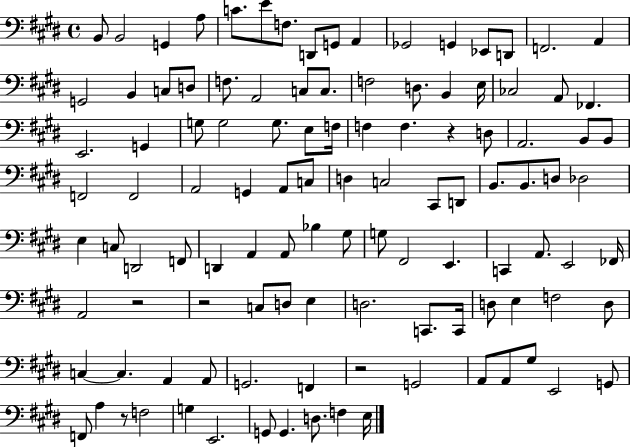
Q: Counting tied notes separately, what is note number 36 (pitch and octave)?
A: G3